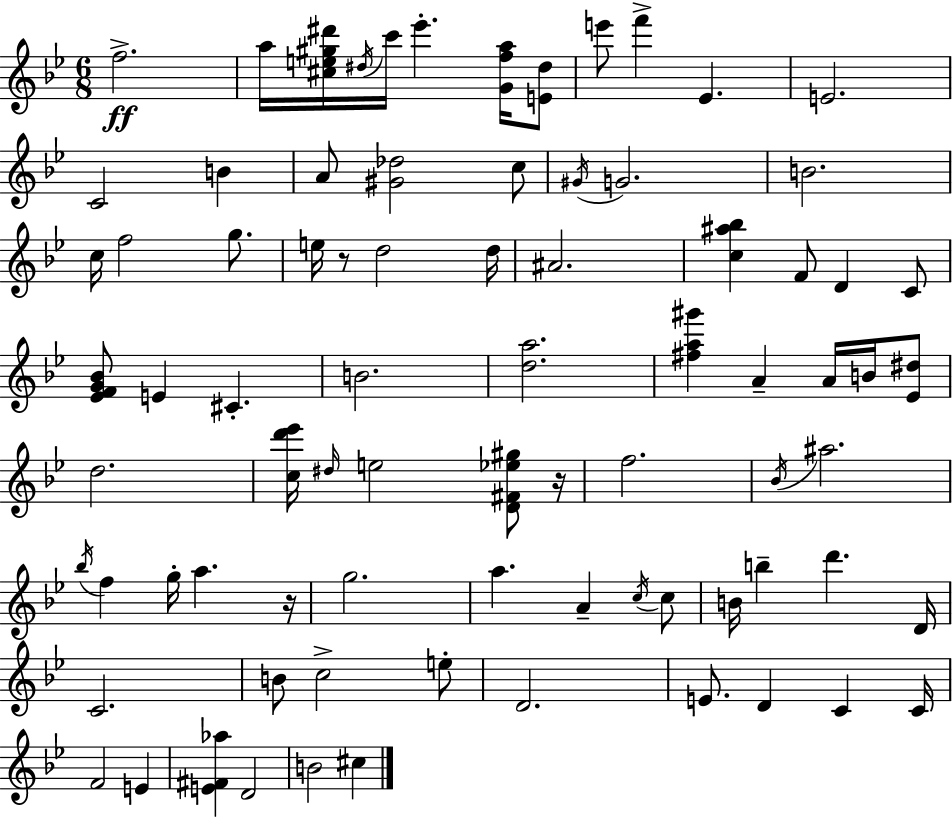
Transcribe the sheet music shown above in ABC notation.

X:1
T:
M:6/8
L:1/8
K:Gm
!ff!!accent!f6 | a/2 [^c=e^g^d']/2 {/^d/2} =c'/2 ._e'3 [=Gfa]/2 [=E^d] | =e' !accent!f'2 _E3 | =E6 |
C4 =B2 | A [^G_d]4 c | {/^G/2} =G6 | =B6 |
c/2 f4 g3/2 | =e/2 z d4 d/2 | ^A6 | [c^ab]2 F D2 C |
[EFGB] =E2 .^C3 | =B6 | [da]6 | [^fa^g']2 !tenuto!A2 A/2 =B/2 [E^d] |
d6 | [cd'e']/2 {^d/2} =e4 [=D^F_e^g] z/2 | f6 | {/B/2} ^a6 |
{/b/2} f2 .g/2 a3 z/2 | g6 | a3 !tenuto!A2 {/c/2} c | =B/2 !tenuto!=b2 d'3 D/2 |
C6 | =B !accent!c4 .=e | D6 | =E3/2 D2 C2 C/2 |
F4 =E2 | [=E^F_a]2 D4 | =B4 ^c2 |]